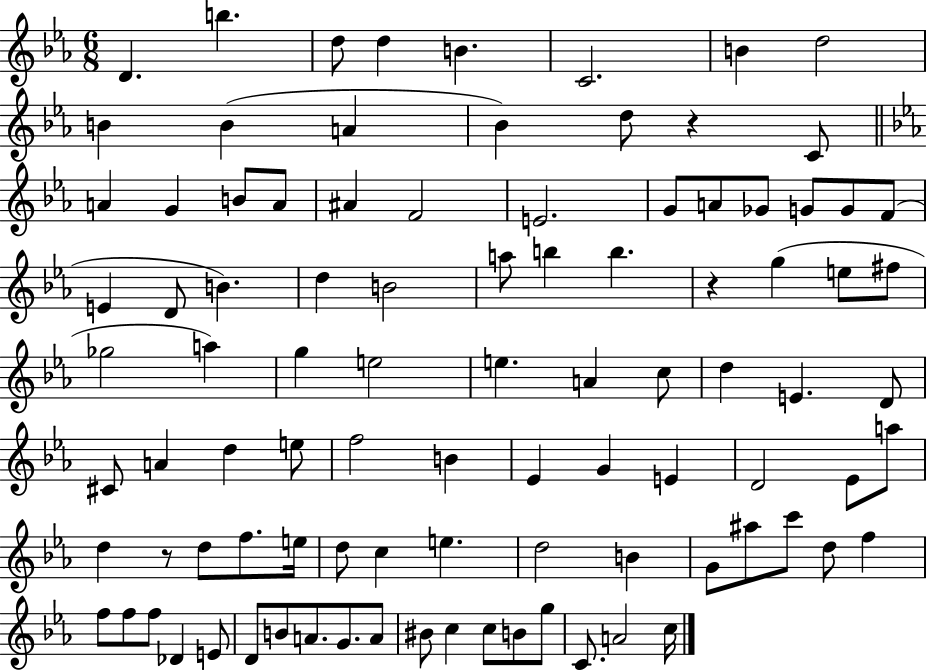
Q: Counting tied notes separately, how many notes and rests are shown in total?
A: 95